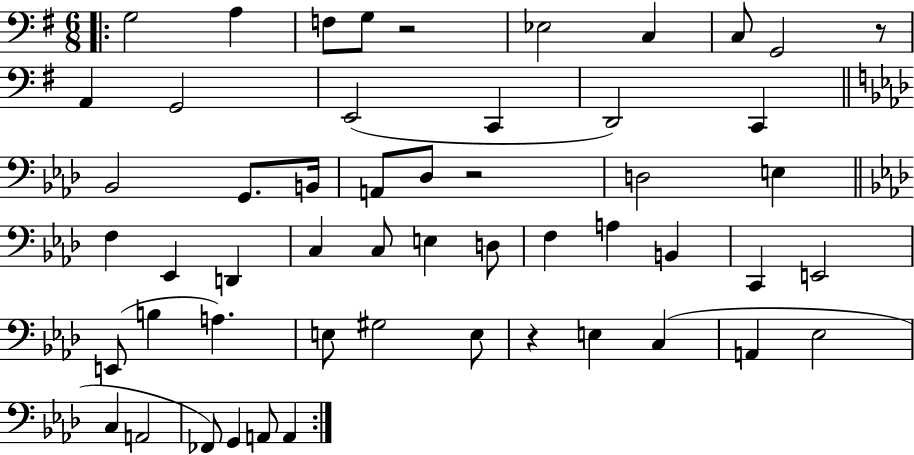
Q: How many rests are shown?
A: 4